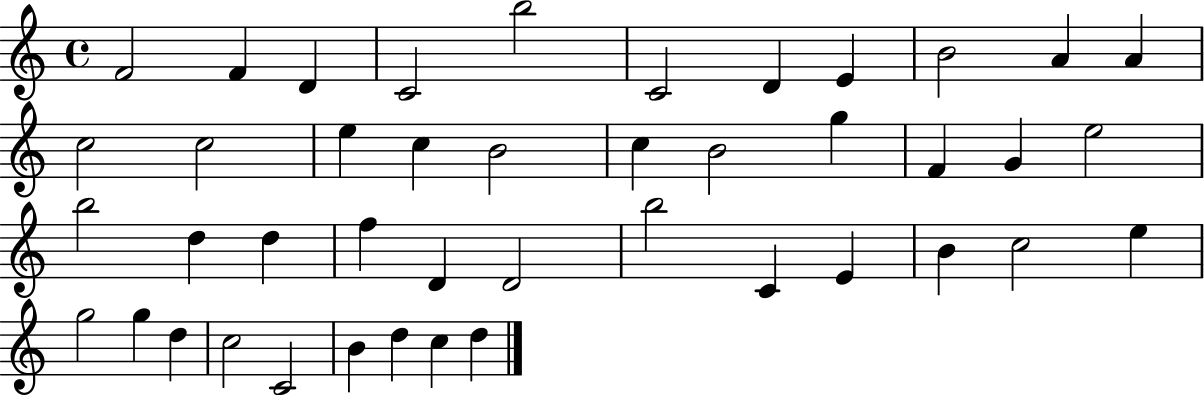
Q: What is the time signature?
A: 4/4